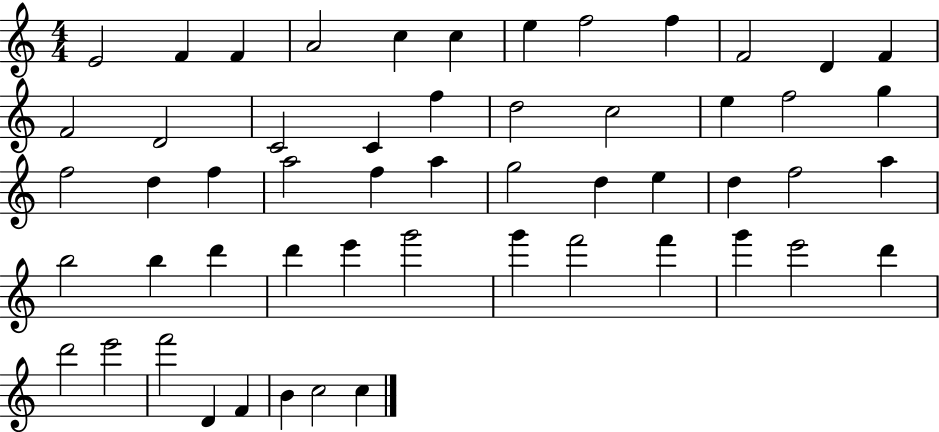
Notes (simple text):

E4/h F4/q F4/q A4/h C5/q C5/q E5/q F5/h F5/q F4/h D4/q F4/q F4/h D4/h C4/h C4/q F5/q D5/h C5/h E5/q F5/h G5/q F5/h D5/q F5/q A5/h F5/q A5/q G5/h D5/q E5/q D5/q F5/h A5/q B5/h B5/q D6/q D6/q E6/q G6/h G6/q F6/h F6/q G6/q E6/h D6/q D6/h E6/h F6/h D4/q F4/q B4/q C5/h C5/q